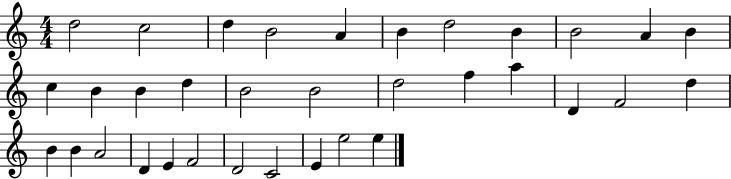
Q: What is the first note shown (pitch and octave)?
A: D5